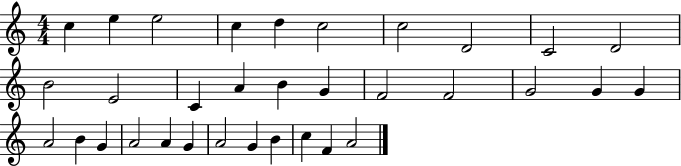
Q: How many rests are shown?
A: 0